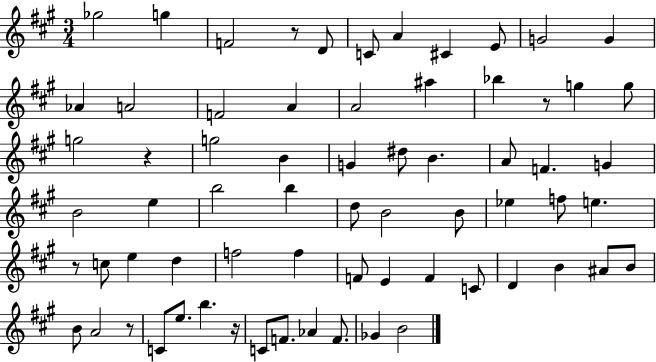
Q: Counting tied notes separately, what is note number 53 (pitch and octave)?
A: A4